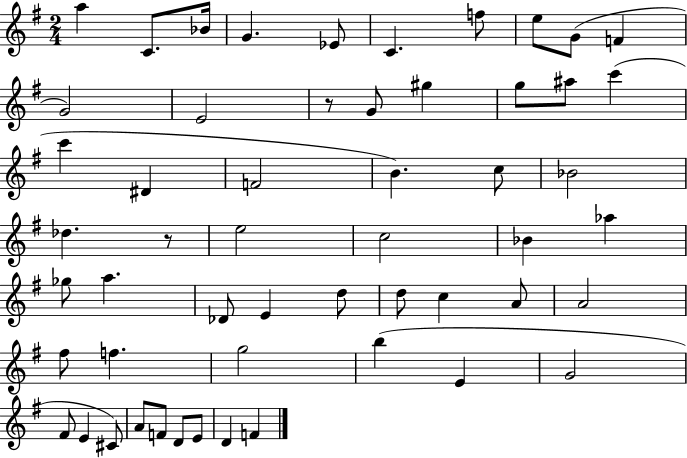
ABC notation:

X:1
T:
M:2/4
L:1/8
K:G
a2 C3/2 _B/2 | G3 _E | C3 =f | e (G =F2 |
G4) | E4 | z G ^g2 | g ^a (c'2 |
c'2 ^D2 | =F4 | B3) c | _B4 |
_d3 z | e4 | c4 | _B2 _a2 |
_g a3 | _D E2 =d | d c2 A | A4 |
f =f3 | g4 | (b2 E2 | G4 |
F E2 ^C) | A =F D E | D2 =F2 |]